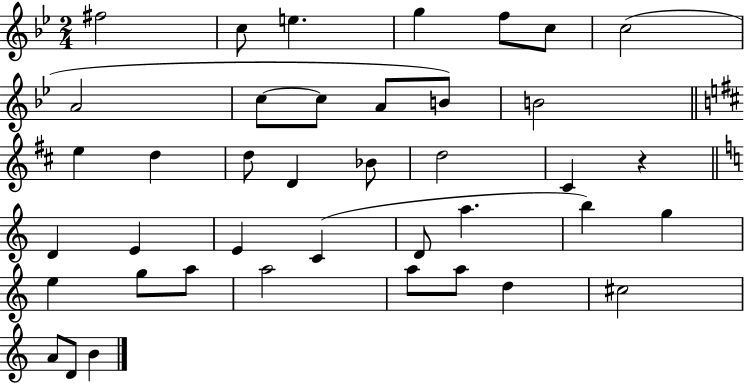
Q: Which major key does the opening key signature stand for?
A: Bb major